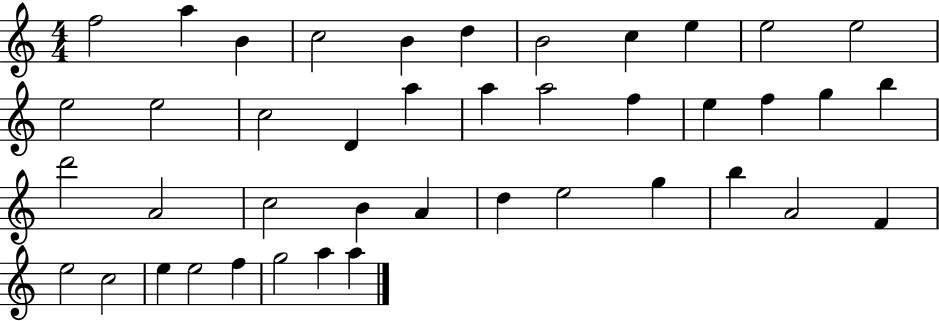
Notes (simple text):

F5/h A5/q B4/q C5/h B4/q D5/q B4/h C5/q E5/q E5/h E5/h E5/h E5/h C5/h D4/q A5/q A5/q A5/h F5/q E5/q F5/q G5/q B5/q D6/h A4/h C5/h B4/q A4/q D5/q E5/h G5/q B5/q A4/h F4/q E5/h C5/h E5/q E5/h F5/q G5/h A5/q A5/q